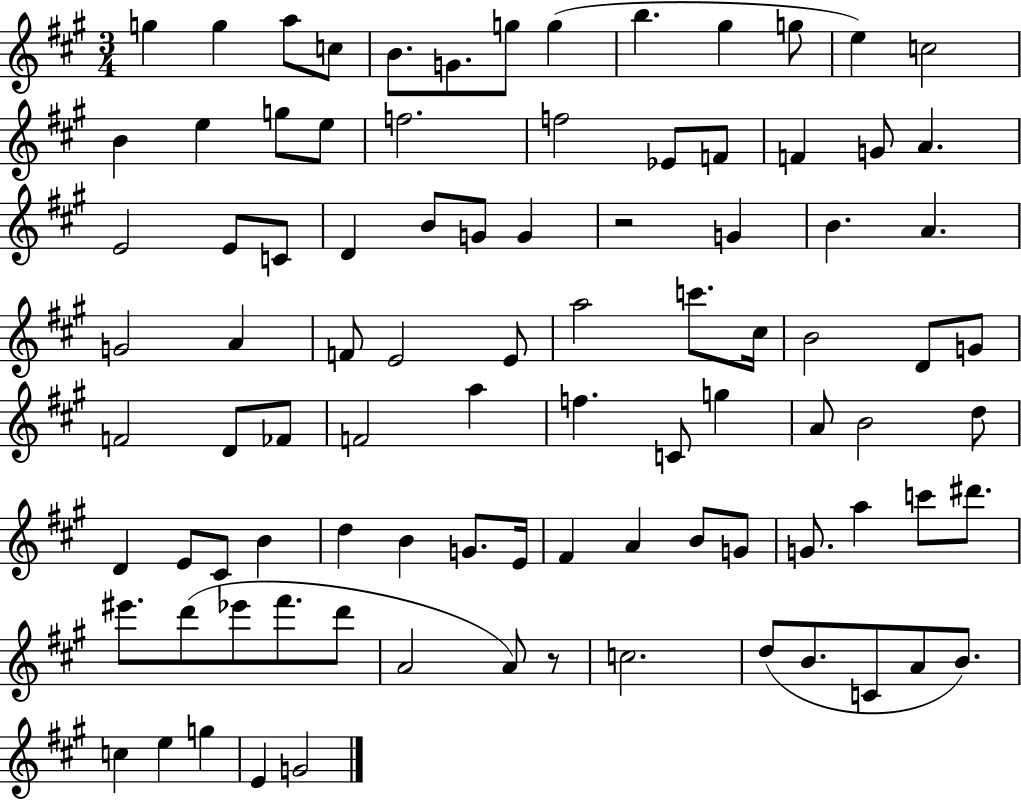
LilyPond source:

{
  \clef treble
  \numericTimeSignature
  \time 3/4
  \key a \major
  g''4 g''4 a''8 c''8 | b'8. g'8. g''8 g''4( | b''4. gis''4 g''8 | e''4) c''2 | \break b'4 e''4 g''8 e''8 | f''2. | f''2 ees'8 f'8 | f'4 g'8 a'4. | \break e'2 e'8 c'8 | d'4 b'8 g'8 g'4 | r2 g'4 | b'4. a'4. | \break g'2 a'4 | f'8 e'2 e'8 | a''2 c'''8. cis''16 | b'2 d'8 g'8 | \break f'2 d'8 fes'8 | f'2 a''4 | f''4. c'8 g''4 | a'8 b'2 d''8 | \break d'4 e'8 cis'8 b'4 | d''4 b'4 g'8. e'16 | fis'4 a'4 b'8 g'8 | g'8. a''4 c'''8 dis'''8. | \break eis'''8. d'''8( ees'''8 fis'''8. d'''8 | a'2 a'8) r8 | c''2. | d''8( b'8. c'8 a'8 b'8.) | \break c''4 e''4 g''4 | e'4 g'2 | \bar "|."
}